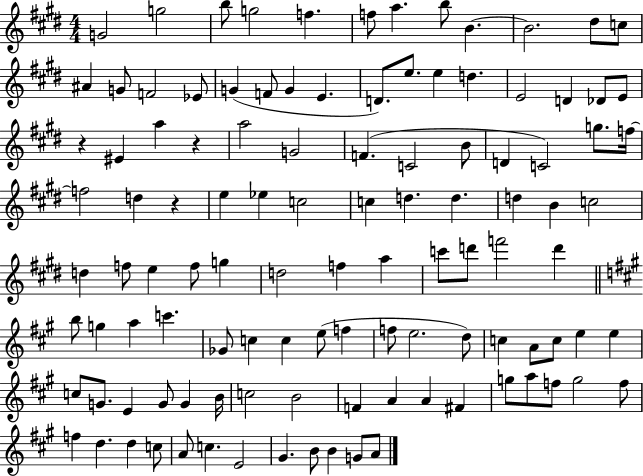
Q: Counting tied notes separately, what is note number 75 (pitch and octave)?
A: C5